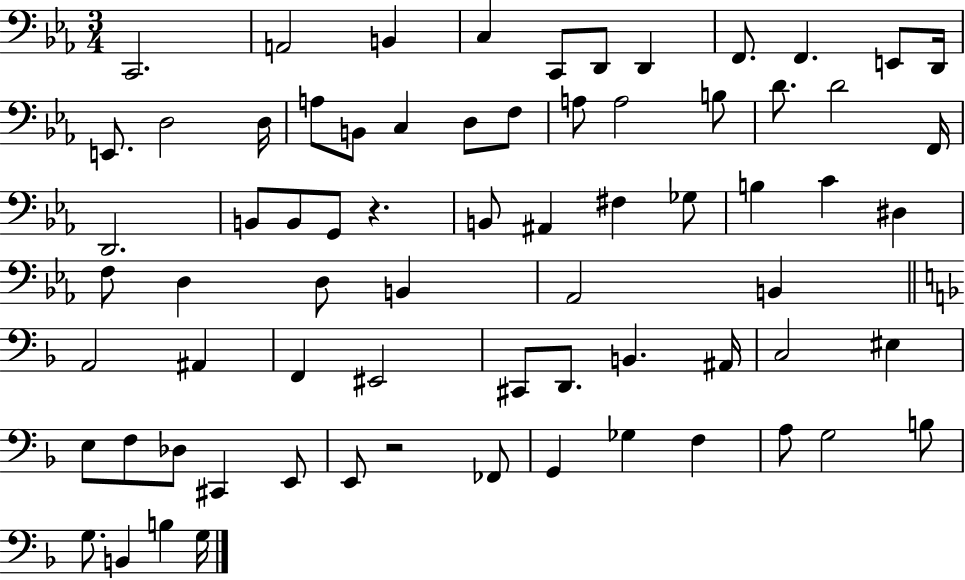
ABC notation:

X:1
T:
M:3/4
L:1/8
K:Eb clef=bass
C,,6 | =A,,4 =B,,2 | C,2 C,, D,, D,,2 | F,,3/2 F,,3 =E,, D,,/2 |
=E,,3/2 D,4 D,/2 | =A, =B,, C,2 D, F, | =A, =A,4 =B, | D3/2 D4 F,,/2 |
D,,6 | =B,, =B,, G,, z3 | =B,, ^A,,2 ^F,2 _G, | =B,2 C2 ^D,2 |
F, D,2 D, =B,,2 | A,,4 =B,,2 ||
K:F clef=bass
A,,4 ^A,,2 | F,,2 ^E,,4 | ^C,, D,,3/2 =B,,3 ^A,,/2 | C,4 ^E,2 |
E, F, _D, ^C,,2 E,, | E,, z4 _F,, | G,,2 _G,2 F,2 | A, G,4 =B, |
G,3/2 =B,,2 =B,2 G,/2 |]